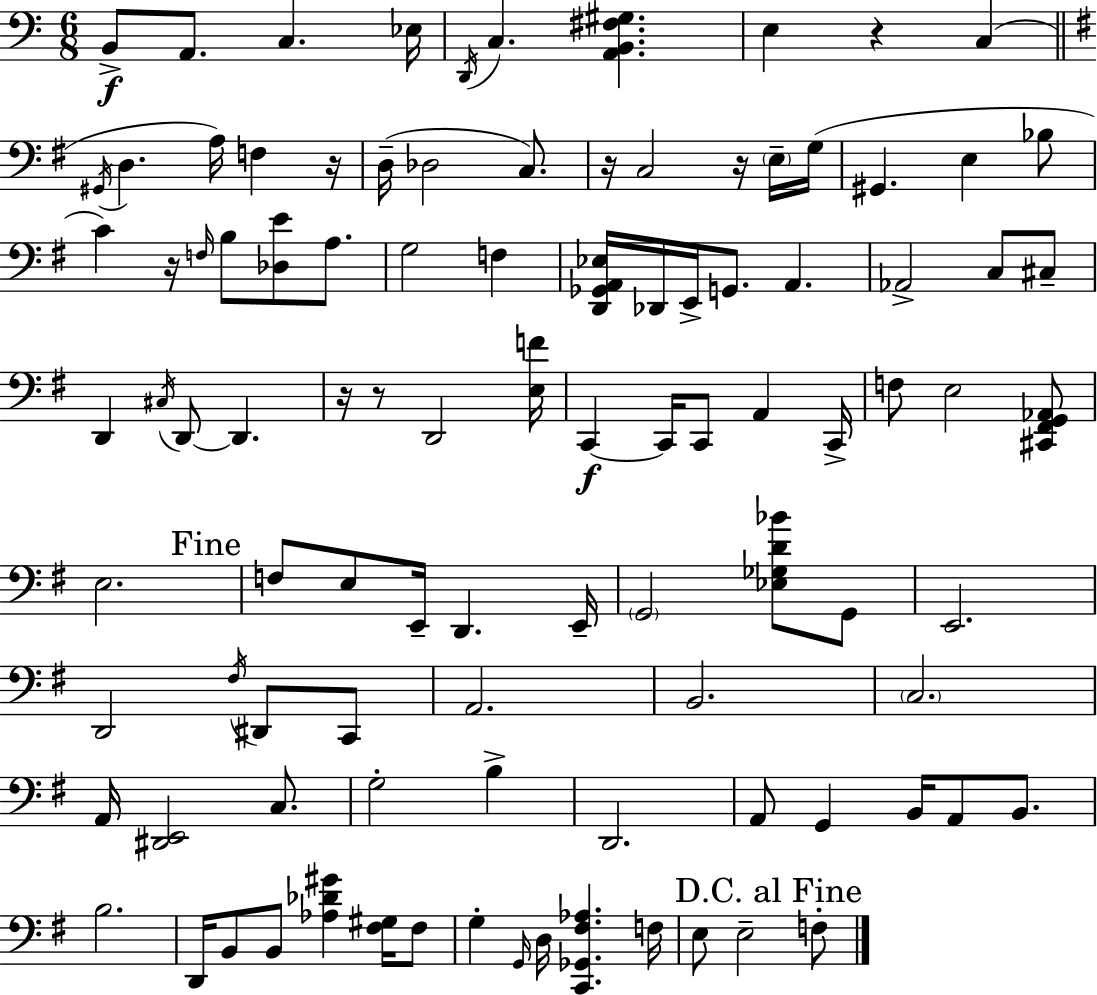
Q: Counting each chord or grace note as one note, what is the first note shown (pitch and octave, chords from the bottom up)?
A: B2